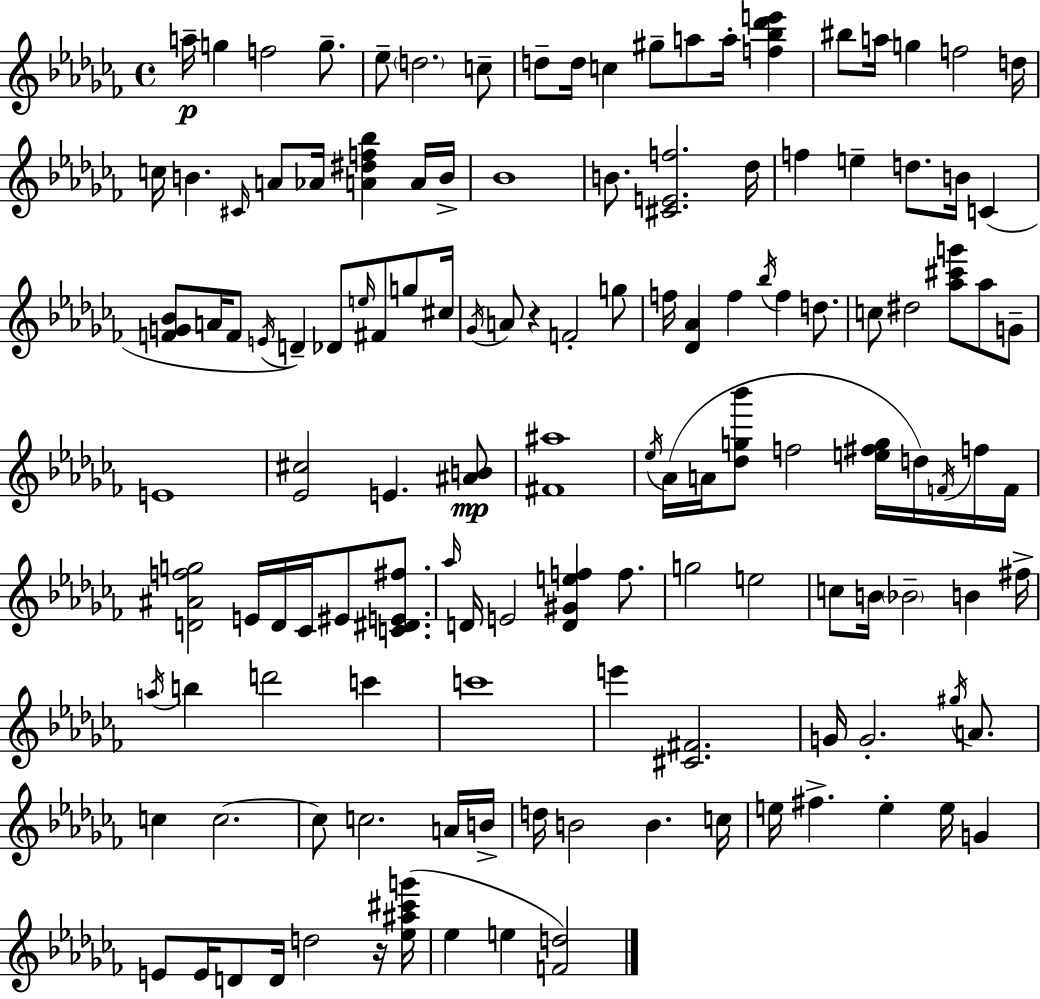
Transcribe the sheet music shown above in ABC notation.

X:1
T:
M:C
L:1/8
K:Abm
!p!!tenuto!=a/2 =g2 =f4 !tenuto!=g3/2 | !tenuto!e =d6 !tenuto!=c | !tenuto!=d =d/2 =c2 !tenuto!^g =a .=a/2 [=fb_d'=e']2 | ^b =a/2 =g2 =f4 =d/2 |
=c/2 =B3 {^C/2} =A _A/2 [=A^d=f_b]2 =A/2 !accent!=B/2 | B8 | =B3/2 [^C=E=f]6 d/2 | =f2 !tenuto!=e2 =d3/2 =B/2 (=C2 |
[=F=GB] =A/2 =F {/=E/2} !tenuto!=D2) _D {=e/2} ^F =g ^c/2 | {/G/2} =A z2 .=F4 =g | =f/2 [DA]2 =f2 {/b/2} =f2 =d3/2 | =c ^d4 [a^c'=g'] a !tenuto!=G |
=E8 | [E^c]4 =E3 !mp![^A=B] | [^F^a]8 | {/e/2} (A/2 =A/2 [d=gb'] =f4 [=e^f=g]/2 =d/2) {/=F/2} =f/2 =F/2 |
[=D^A=f=g]4 =E/2 =D/2 C/2 ^E [=C^D=E^f]3/2 | {a/2} =D/2 =E4 [=D^G=e=f]2 =f3/2 | =g4 =e4 | =c =B/2 !tenuto!_B4 =B2 !accent!^f/2 |
{/=a/2} =b2 =d'4 =c'2 | =c'8 | =e'2 [^C^F]6 | =G/2 .=G6 {/^g/2} =A3/2 |
=c2 =c6- | =c =c6 =A/2 !accent!=B/2 | =d/2 =B4 =B3 =c/2 | =e/2 !accent!^f3 .=e2 =e/2 =G2 |
=E =E/2 =D =D/2 =d4 z/2 ([_e^a^c'=g']/2 | e2 =e2 [=F=d]4) |]